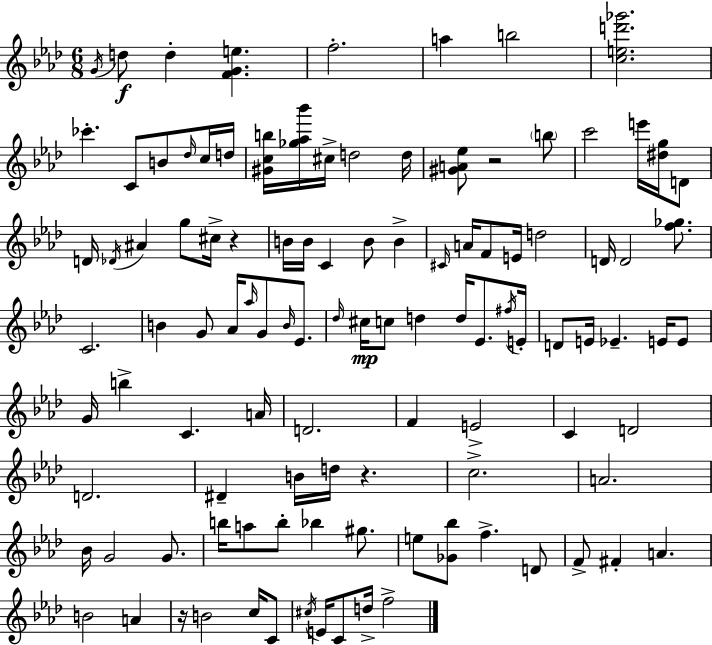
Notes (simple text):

{G4/s} D5/e D5/q [F4,G4,E5]/q. F5/h. A5/q B5/h [C5,E5,D6,Gb6]/h. Cb6/q. C4/e B4/e {Db5/s} C5/s D5/s [G#4,C5,B5]/s [Gb5,Ab5,Bb6]/s C#5/s D5/h D5/s [G#4,A4,Eb5]/e R/h B5/e C6/h E6/s [D#5,G5]/s D4/e D4/s {Db4/s} A#4/q G5/e C#5/s R/q B4/s B4/s C4/q B4/e B4/q {C#4/s} A4/s F4/e E4/s D5/h D4/s D4/h [F5,Gb5]/e. C4/h. B4/q G4/e Ab4/s {Ab5/s} G4/e {B4/s} Eb4/e. {Db5/s} C#5/s C5/e D5/q D5/s Eb4/e. {F#5/s} E4/s D4/e E4/s Eb4/q. E4/s E4/e G4/s B5/q C4/q. A4/s D4/h. F4/q E4/h C4/q D4/h D4/h. D#4/q B4/s D5/s R/q. C5/h. A4/h. Bb4/s G4/h G4/e. B5/s A5/e B5/e Bb5/q G#5/e. E5/e [Gb4,Bb5]/e F5/q. D4/e F4/e F#4/q A4/q. B4/h A4/q R/s B4/h C5/s C4/e {C#5/s} E4/s C4/e D5/s F5/h